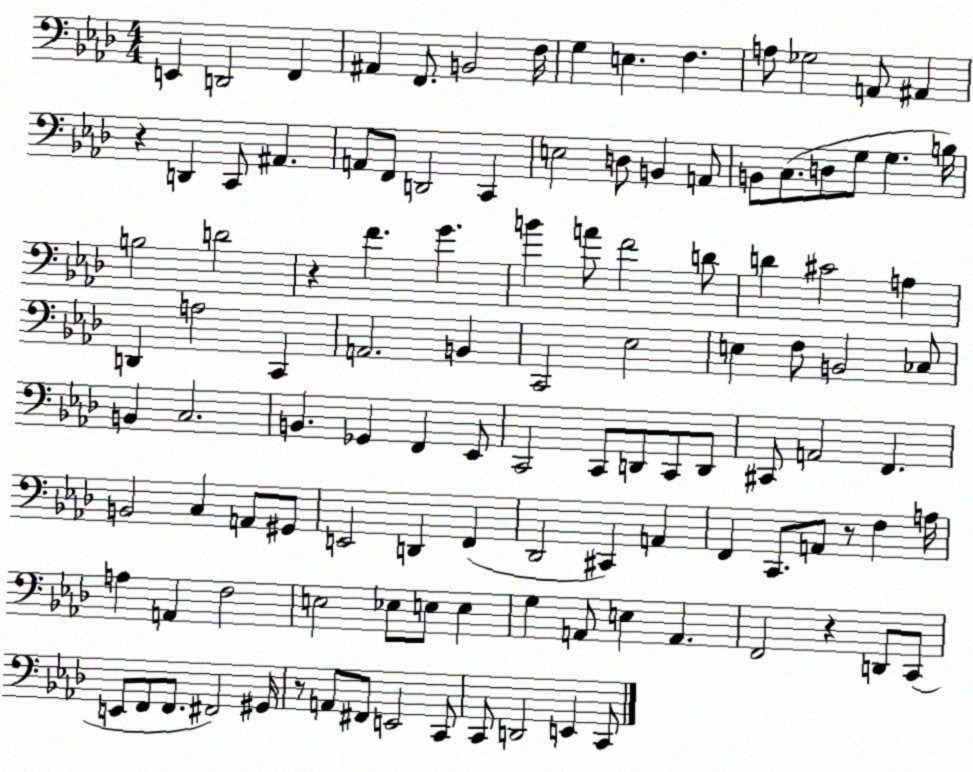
X:1
T:
M:4/4
L:1/8
K:Ab clef=bass
=E,,2 =D,,4 F,,2 | ^A,,2 F,,3/2 =B,,4 F,/2 | G,2 =E,3 F,3 | =A, _G,4 =A,, ^A,,2 |
z2 =D,,2 C,, ^A,,3 | =A,, F,, =D,,4 C,,2 | =E,4 =D, =B,,2 =A,, | =B,, (C,3/2 =D, G, G,3 =B,/2) |
=B,4 =D4 | z2 F3 G3 | =B2 =A F4 =D | =D2 ^C4 =A,2 |
=D,,2 =A,4 C,,2 | =A,,6 =B,,2 | C,,4 E,4 | =E,2 F, =B,,4 _C, |
=B,,2 C,6 | =B,,3 _G,,2 F,,2 E,, | C,,4 C,, =D,, C,, =D,, | ^C,, =A,,4 F,,3 |
=B,,4 C,2 =A,, ^G,, | =E,,4 =D,,2 (F,,2 | D,,4 ^C,,2) =A,,2 | F,,2 C,,3/2 =A,, z F,2 =A,/2 |
=A,2 =A,,2 F,4 | =E,4 _E, =E, =E,2 | G,2 =A,, =E,2 =A,,3 | F,,4 z2 =D,, (C,, |
=E,, F,, F,,3/2 ^F,,4) ^G,,/2 | z =A,, ^F,, =E,,4 C,, | C,, =D,,4 =E,,2 C,, |]